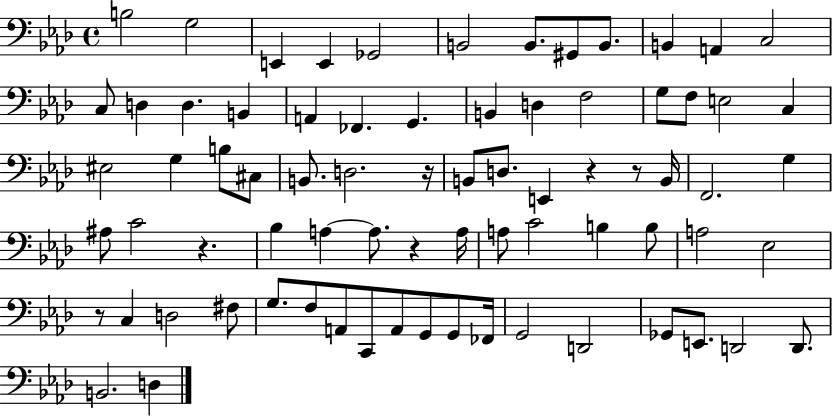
X:1
T:
M:C
L:1/8
K:Ab clef=bass
=B,4 G,4 | =E,,2 =E,,2 _G,,4 | =B,,4 =B,,3/2 ^G,, =B,,3/2 | =B,,2 =A,,2 C,4 |
C, =D,2 =D,3 =B,,2 | =A,,2 _F,,3 G,,3 | =B,,2 =D,2 F,4 | G, F, =E,4 C,2 |
^E,4 G,2 =B, ^C, | =B,,3/2 =D,6 z/2 | =B,, =D,3/2 =E,,2 z2 z =B,,/2 | F,,6 G,2 |
^A, C4 z3 | B,2 =A,2- =A,3/2 z2 =A,/2 | =A, C4 =B,2 =B, | =A,4 E,4 |
z C,2 =D,4 ^F, | G,3/2 F, =A,, C,, =A,, G,, G,, _F,,/2 | G,,4 =D,,4 | _G,, =E,,3/2 =D,,4 =D,,3/2 |
=B,,6 =D,2 |]